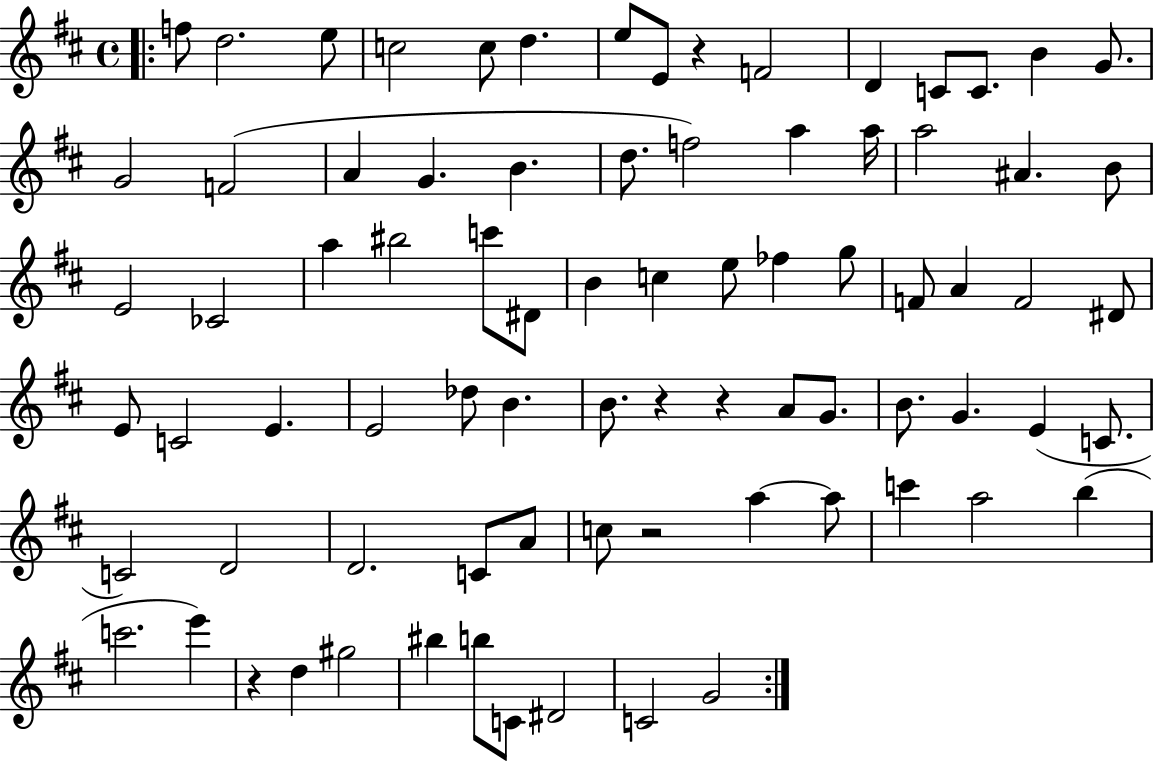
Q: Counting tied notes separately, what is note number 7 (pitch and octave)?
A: E5